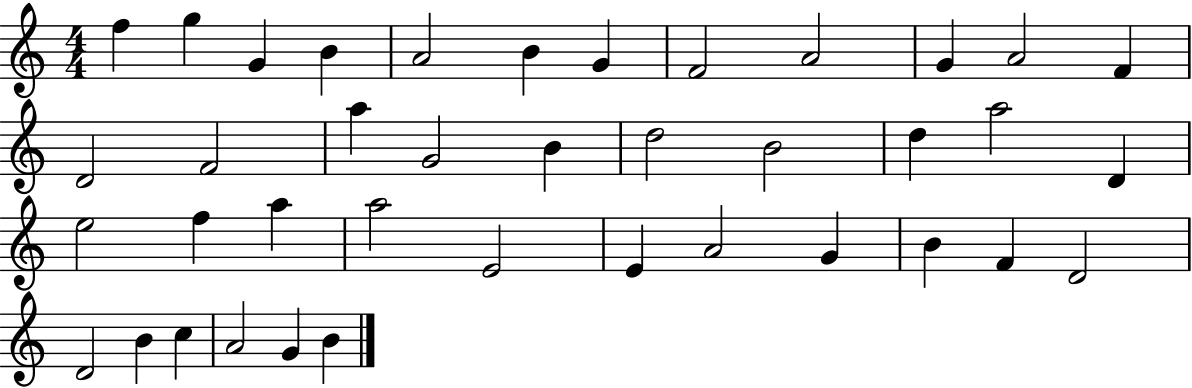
{
  \clef treble
  \numericTimeSignature
  \time 4/4
  \key c \major
  f''4 g''4 g'4 b'4 | a'2 b'4 g'4 | f'2 a'2 | g'4 a'2 f'4 | \break d'2 f'2 | a''4 g'2 b'4 | d''2 b'2 | d''4 a''2 d'4 | \break e''2 f''4 a''4 | a''2 e'2 | e'4 a'2 g'4 | b'4 f'4 d'2 | \break d'2 b'4 c''4 | a'2 g'4 b'4 | \bar "|."
}